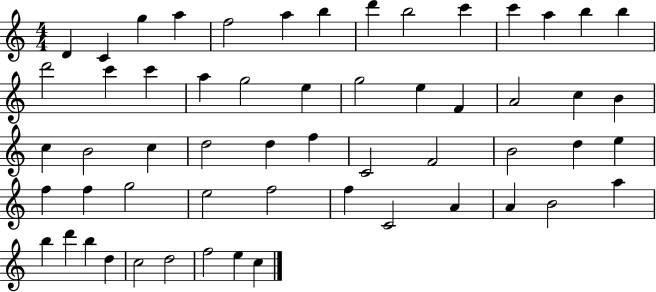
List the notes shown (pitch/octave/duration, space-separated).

D4/q C4/q G5/q A5/q F5/h A5/q B5/q D6/q B5/h C6/q C6/q A5/q B5/q B5/q D6/h C6/q C6/q A5/q G5/h E5/q G5/h E5/q F4/q A4/h C5/q B4/q C5/q B4/h C5/q D5/h D5/q F5/q C4/h F4/h B4/h D5/q E5/q F5/q F5/q G5/h E5/h F5/h F5/q C4/h A4/q A4/q B4/h A5/q B5/q D6/q B5/q D5/q C5/h D5/h F5/h E5/q C5/q